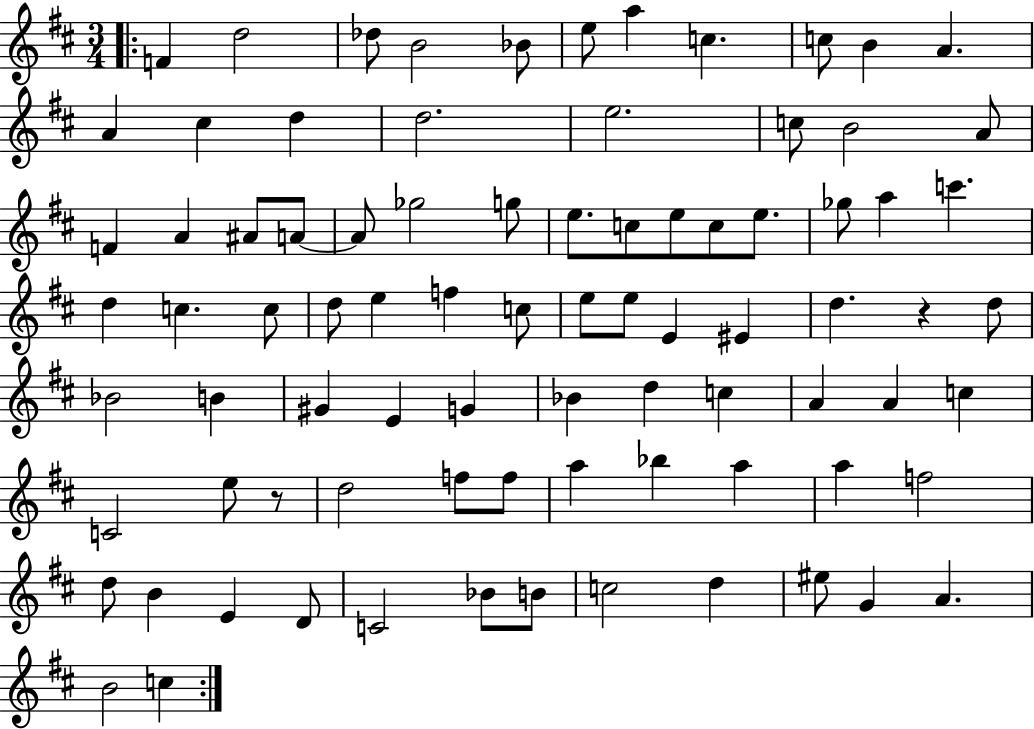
{
  \clef treble
  \numericTimeSignature
  \time 3/4
  \key d \major
  \repeat volta 2 { \bar ".|:" f'4 d''2 | des''8 b'2 bes'8 | e''8 a''4 c''4. | c''8 b'4 a'4. | \break a'4 cis''4 d''4 | d''2. | e''2. | c''8 b'2 a'8 | \break f'4 a'4 ais'8 a'8~ | a'8 ges''2 g''8 | e''8. c''8 e''8 c''8 e''8. | ges''8 a''4 c'''4. | \break d''4 c''4. c''8 | d''8 e''4 f''4 c''8 | e''8 e''8 e'4 eis'4 | d''4. r4 d''8 | \break bes'2 b'4 | gis'4 e'4 g'4 | bes'4 d''4 c''4 | a'4 a'4 c''4 | \break c'2 e''8 r8 | d''2 f''8 f''8 | a''4 bes''4 a''4 | a''4 f''2 | \break d''8 b'4 e'4 d'8 | c'2 bes'8 b'8 | c''2 d''4 | eis''8 g'4 a'4. | \break b'2 c''4 | }
}